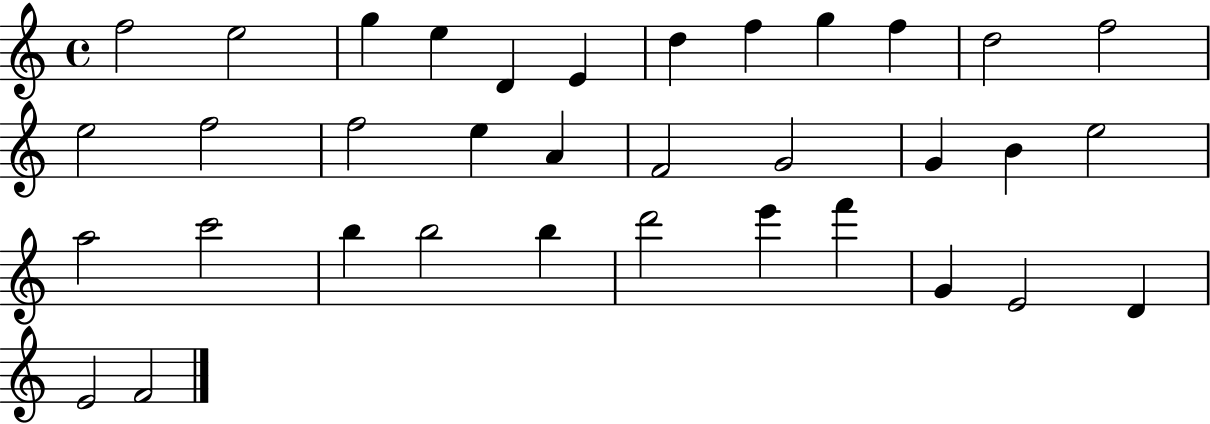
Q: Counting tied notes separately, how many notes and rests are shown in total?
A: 35